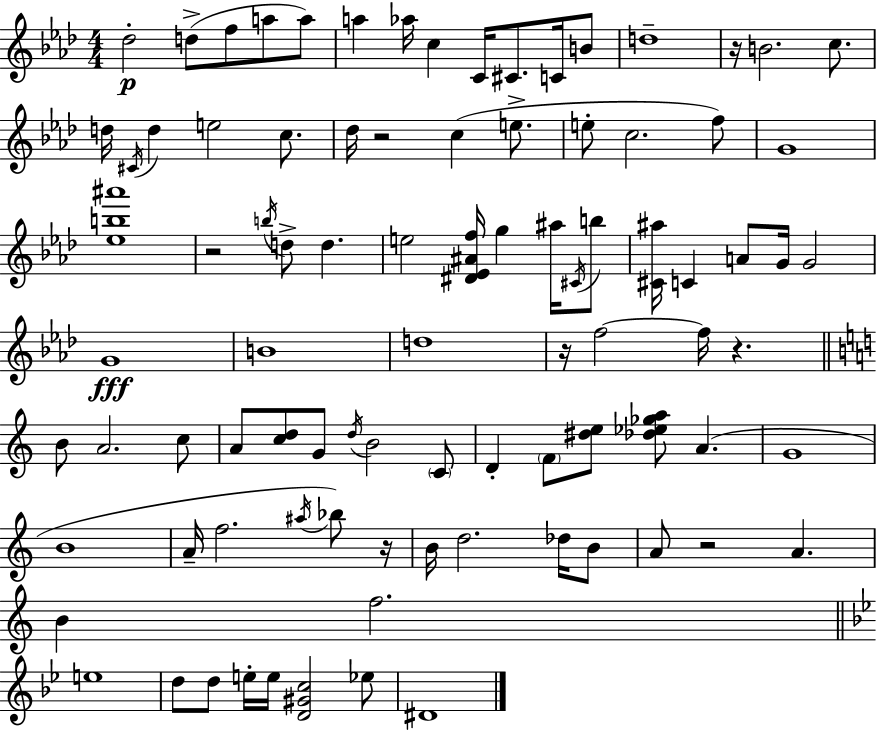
{
  \clef treble
  \numericTimeSignature
  \time 4/4
  \key f \minor
  des''2-.\p d''8->( f''8 a''8 a''8) | a''4 aes''16 c''4 c'16 cis'8. c'16 b'8 | d''1-- | r16 b'2. c''8. | \break d''16 \acciaccatura { cis'16 } d''4 e''2 c''8. | des''16 r2 c''4( e''8.-> | e''8-. c''2. f''8) | g'1 | \break <ees'' b'' ais'''>1 | r2 \acciaccatura { b''16 } d''8-> d''4. | e''2 <dis' ees' ais' f''>16 g''4 ais''16 \acciaccatura { cis'16 } b''8 | <cis' ais''>16 c'4 a'8 g'16 g'2 | \break g'1\fff | b'1 | d''1 | r16 f''2~ f''16 r4. | \break \bar "||" \break \key c \major b'8 a'2. c''8 | a'8 <c'' d''>8 g'8 \acciaccatura { d''16 } b'2 \parenthesize c'8 | d'4-. \parenthesize f'8 <dis'' e''>8 <des'' ees'' ges'' a''>8 a'4.( | g'1 | \break b'1 | a'16-- f''2. \acciaccatura { ais''16 }) bes''8 r16 | b'16 d''2. des''16 b'8 | a'8 r2 a'4. | \break b'4 f''2. | \bar "||" \break \key bes \major e''1 | d''8 d''8 e''16-. e''16 <d' gis' c''>2 ees''8 | dis'1 | \bar "|."
}